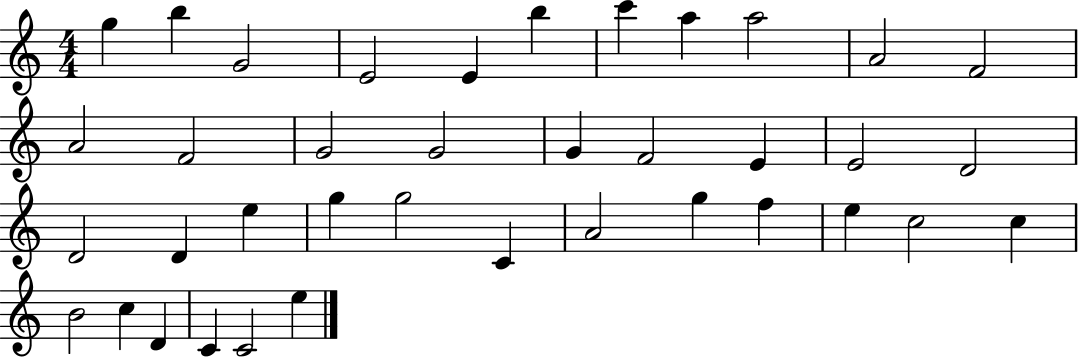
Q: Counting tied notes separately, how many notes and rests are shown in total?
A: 38